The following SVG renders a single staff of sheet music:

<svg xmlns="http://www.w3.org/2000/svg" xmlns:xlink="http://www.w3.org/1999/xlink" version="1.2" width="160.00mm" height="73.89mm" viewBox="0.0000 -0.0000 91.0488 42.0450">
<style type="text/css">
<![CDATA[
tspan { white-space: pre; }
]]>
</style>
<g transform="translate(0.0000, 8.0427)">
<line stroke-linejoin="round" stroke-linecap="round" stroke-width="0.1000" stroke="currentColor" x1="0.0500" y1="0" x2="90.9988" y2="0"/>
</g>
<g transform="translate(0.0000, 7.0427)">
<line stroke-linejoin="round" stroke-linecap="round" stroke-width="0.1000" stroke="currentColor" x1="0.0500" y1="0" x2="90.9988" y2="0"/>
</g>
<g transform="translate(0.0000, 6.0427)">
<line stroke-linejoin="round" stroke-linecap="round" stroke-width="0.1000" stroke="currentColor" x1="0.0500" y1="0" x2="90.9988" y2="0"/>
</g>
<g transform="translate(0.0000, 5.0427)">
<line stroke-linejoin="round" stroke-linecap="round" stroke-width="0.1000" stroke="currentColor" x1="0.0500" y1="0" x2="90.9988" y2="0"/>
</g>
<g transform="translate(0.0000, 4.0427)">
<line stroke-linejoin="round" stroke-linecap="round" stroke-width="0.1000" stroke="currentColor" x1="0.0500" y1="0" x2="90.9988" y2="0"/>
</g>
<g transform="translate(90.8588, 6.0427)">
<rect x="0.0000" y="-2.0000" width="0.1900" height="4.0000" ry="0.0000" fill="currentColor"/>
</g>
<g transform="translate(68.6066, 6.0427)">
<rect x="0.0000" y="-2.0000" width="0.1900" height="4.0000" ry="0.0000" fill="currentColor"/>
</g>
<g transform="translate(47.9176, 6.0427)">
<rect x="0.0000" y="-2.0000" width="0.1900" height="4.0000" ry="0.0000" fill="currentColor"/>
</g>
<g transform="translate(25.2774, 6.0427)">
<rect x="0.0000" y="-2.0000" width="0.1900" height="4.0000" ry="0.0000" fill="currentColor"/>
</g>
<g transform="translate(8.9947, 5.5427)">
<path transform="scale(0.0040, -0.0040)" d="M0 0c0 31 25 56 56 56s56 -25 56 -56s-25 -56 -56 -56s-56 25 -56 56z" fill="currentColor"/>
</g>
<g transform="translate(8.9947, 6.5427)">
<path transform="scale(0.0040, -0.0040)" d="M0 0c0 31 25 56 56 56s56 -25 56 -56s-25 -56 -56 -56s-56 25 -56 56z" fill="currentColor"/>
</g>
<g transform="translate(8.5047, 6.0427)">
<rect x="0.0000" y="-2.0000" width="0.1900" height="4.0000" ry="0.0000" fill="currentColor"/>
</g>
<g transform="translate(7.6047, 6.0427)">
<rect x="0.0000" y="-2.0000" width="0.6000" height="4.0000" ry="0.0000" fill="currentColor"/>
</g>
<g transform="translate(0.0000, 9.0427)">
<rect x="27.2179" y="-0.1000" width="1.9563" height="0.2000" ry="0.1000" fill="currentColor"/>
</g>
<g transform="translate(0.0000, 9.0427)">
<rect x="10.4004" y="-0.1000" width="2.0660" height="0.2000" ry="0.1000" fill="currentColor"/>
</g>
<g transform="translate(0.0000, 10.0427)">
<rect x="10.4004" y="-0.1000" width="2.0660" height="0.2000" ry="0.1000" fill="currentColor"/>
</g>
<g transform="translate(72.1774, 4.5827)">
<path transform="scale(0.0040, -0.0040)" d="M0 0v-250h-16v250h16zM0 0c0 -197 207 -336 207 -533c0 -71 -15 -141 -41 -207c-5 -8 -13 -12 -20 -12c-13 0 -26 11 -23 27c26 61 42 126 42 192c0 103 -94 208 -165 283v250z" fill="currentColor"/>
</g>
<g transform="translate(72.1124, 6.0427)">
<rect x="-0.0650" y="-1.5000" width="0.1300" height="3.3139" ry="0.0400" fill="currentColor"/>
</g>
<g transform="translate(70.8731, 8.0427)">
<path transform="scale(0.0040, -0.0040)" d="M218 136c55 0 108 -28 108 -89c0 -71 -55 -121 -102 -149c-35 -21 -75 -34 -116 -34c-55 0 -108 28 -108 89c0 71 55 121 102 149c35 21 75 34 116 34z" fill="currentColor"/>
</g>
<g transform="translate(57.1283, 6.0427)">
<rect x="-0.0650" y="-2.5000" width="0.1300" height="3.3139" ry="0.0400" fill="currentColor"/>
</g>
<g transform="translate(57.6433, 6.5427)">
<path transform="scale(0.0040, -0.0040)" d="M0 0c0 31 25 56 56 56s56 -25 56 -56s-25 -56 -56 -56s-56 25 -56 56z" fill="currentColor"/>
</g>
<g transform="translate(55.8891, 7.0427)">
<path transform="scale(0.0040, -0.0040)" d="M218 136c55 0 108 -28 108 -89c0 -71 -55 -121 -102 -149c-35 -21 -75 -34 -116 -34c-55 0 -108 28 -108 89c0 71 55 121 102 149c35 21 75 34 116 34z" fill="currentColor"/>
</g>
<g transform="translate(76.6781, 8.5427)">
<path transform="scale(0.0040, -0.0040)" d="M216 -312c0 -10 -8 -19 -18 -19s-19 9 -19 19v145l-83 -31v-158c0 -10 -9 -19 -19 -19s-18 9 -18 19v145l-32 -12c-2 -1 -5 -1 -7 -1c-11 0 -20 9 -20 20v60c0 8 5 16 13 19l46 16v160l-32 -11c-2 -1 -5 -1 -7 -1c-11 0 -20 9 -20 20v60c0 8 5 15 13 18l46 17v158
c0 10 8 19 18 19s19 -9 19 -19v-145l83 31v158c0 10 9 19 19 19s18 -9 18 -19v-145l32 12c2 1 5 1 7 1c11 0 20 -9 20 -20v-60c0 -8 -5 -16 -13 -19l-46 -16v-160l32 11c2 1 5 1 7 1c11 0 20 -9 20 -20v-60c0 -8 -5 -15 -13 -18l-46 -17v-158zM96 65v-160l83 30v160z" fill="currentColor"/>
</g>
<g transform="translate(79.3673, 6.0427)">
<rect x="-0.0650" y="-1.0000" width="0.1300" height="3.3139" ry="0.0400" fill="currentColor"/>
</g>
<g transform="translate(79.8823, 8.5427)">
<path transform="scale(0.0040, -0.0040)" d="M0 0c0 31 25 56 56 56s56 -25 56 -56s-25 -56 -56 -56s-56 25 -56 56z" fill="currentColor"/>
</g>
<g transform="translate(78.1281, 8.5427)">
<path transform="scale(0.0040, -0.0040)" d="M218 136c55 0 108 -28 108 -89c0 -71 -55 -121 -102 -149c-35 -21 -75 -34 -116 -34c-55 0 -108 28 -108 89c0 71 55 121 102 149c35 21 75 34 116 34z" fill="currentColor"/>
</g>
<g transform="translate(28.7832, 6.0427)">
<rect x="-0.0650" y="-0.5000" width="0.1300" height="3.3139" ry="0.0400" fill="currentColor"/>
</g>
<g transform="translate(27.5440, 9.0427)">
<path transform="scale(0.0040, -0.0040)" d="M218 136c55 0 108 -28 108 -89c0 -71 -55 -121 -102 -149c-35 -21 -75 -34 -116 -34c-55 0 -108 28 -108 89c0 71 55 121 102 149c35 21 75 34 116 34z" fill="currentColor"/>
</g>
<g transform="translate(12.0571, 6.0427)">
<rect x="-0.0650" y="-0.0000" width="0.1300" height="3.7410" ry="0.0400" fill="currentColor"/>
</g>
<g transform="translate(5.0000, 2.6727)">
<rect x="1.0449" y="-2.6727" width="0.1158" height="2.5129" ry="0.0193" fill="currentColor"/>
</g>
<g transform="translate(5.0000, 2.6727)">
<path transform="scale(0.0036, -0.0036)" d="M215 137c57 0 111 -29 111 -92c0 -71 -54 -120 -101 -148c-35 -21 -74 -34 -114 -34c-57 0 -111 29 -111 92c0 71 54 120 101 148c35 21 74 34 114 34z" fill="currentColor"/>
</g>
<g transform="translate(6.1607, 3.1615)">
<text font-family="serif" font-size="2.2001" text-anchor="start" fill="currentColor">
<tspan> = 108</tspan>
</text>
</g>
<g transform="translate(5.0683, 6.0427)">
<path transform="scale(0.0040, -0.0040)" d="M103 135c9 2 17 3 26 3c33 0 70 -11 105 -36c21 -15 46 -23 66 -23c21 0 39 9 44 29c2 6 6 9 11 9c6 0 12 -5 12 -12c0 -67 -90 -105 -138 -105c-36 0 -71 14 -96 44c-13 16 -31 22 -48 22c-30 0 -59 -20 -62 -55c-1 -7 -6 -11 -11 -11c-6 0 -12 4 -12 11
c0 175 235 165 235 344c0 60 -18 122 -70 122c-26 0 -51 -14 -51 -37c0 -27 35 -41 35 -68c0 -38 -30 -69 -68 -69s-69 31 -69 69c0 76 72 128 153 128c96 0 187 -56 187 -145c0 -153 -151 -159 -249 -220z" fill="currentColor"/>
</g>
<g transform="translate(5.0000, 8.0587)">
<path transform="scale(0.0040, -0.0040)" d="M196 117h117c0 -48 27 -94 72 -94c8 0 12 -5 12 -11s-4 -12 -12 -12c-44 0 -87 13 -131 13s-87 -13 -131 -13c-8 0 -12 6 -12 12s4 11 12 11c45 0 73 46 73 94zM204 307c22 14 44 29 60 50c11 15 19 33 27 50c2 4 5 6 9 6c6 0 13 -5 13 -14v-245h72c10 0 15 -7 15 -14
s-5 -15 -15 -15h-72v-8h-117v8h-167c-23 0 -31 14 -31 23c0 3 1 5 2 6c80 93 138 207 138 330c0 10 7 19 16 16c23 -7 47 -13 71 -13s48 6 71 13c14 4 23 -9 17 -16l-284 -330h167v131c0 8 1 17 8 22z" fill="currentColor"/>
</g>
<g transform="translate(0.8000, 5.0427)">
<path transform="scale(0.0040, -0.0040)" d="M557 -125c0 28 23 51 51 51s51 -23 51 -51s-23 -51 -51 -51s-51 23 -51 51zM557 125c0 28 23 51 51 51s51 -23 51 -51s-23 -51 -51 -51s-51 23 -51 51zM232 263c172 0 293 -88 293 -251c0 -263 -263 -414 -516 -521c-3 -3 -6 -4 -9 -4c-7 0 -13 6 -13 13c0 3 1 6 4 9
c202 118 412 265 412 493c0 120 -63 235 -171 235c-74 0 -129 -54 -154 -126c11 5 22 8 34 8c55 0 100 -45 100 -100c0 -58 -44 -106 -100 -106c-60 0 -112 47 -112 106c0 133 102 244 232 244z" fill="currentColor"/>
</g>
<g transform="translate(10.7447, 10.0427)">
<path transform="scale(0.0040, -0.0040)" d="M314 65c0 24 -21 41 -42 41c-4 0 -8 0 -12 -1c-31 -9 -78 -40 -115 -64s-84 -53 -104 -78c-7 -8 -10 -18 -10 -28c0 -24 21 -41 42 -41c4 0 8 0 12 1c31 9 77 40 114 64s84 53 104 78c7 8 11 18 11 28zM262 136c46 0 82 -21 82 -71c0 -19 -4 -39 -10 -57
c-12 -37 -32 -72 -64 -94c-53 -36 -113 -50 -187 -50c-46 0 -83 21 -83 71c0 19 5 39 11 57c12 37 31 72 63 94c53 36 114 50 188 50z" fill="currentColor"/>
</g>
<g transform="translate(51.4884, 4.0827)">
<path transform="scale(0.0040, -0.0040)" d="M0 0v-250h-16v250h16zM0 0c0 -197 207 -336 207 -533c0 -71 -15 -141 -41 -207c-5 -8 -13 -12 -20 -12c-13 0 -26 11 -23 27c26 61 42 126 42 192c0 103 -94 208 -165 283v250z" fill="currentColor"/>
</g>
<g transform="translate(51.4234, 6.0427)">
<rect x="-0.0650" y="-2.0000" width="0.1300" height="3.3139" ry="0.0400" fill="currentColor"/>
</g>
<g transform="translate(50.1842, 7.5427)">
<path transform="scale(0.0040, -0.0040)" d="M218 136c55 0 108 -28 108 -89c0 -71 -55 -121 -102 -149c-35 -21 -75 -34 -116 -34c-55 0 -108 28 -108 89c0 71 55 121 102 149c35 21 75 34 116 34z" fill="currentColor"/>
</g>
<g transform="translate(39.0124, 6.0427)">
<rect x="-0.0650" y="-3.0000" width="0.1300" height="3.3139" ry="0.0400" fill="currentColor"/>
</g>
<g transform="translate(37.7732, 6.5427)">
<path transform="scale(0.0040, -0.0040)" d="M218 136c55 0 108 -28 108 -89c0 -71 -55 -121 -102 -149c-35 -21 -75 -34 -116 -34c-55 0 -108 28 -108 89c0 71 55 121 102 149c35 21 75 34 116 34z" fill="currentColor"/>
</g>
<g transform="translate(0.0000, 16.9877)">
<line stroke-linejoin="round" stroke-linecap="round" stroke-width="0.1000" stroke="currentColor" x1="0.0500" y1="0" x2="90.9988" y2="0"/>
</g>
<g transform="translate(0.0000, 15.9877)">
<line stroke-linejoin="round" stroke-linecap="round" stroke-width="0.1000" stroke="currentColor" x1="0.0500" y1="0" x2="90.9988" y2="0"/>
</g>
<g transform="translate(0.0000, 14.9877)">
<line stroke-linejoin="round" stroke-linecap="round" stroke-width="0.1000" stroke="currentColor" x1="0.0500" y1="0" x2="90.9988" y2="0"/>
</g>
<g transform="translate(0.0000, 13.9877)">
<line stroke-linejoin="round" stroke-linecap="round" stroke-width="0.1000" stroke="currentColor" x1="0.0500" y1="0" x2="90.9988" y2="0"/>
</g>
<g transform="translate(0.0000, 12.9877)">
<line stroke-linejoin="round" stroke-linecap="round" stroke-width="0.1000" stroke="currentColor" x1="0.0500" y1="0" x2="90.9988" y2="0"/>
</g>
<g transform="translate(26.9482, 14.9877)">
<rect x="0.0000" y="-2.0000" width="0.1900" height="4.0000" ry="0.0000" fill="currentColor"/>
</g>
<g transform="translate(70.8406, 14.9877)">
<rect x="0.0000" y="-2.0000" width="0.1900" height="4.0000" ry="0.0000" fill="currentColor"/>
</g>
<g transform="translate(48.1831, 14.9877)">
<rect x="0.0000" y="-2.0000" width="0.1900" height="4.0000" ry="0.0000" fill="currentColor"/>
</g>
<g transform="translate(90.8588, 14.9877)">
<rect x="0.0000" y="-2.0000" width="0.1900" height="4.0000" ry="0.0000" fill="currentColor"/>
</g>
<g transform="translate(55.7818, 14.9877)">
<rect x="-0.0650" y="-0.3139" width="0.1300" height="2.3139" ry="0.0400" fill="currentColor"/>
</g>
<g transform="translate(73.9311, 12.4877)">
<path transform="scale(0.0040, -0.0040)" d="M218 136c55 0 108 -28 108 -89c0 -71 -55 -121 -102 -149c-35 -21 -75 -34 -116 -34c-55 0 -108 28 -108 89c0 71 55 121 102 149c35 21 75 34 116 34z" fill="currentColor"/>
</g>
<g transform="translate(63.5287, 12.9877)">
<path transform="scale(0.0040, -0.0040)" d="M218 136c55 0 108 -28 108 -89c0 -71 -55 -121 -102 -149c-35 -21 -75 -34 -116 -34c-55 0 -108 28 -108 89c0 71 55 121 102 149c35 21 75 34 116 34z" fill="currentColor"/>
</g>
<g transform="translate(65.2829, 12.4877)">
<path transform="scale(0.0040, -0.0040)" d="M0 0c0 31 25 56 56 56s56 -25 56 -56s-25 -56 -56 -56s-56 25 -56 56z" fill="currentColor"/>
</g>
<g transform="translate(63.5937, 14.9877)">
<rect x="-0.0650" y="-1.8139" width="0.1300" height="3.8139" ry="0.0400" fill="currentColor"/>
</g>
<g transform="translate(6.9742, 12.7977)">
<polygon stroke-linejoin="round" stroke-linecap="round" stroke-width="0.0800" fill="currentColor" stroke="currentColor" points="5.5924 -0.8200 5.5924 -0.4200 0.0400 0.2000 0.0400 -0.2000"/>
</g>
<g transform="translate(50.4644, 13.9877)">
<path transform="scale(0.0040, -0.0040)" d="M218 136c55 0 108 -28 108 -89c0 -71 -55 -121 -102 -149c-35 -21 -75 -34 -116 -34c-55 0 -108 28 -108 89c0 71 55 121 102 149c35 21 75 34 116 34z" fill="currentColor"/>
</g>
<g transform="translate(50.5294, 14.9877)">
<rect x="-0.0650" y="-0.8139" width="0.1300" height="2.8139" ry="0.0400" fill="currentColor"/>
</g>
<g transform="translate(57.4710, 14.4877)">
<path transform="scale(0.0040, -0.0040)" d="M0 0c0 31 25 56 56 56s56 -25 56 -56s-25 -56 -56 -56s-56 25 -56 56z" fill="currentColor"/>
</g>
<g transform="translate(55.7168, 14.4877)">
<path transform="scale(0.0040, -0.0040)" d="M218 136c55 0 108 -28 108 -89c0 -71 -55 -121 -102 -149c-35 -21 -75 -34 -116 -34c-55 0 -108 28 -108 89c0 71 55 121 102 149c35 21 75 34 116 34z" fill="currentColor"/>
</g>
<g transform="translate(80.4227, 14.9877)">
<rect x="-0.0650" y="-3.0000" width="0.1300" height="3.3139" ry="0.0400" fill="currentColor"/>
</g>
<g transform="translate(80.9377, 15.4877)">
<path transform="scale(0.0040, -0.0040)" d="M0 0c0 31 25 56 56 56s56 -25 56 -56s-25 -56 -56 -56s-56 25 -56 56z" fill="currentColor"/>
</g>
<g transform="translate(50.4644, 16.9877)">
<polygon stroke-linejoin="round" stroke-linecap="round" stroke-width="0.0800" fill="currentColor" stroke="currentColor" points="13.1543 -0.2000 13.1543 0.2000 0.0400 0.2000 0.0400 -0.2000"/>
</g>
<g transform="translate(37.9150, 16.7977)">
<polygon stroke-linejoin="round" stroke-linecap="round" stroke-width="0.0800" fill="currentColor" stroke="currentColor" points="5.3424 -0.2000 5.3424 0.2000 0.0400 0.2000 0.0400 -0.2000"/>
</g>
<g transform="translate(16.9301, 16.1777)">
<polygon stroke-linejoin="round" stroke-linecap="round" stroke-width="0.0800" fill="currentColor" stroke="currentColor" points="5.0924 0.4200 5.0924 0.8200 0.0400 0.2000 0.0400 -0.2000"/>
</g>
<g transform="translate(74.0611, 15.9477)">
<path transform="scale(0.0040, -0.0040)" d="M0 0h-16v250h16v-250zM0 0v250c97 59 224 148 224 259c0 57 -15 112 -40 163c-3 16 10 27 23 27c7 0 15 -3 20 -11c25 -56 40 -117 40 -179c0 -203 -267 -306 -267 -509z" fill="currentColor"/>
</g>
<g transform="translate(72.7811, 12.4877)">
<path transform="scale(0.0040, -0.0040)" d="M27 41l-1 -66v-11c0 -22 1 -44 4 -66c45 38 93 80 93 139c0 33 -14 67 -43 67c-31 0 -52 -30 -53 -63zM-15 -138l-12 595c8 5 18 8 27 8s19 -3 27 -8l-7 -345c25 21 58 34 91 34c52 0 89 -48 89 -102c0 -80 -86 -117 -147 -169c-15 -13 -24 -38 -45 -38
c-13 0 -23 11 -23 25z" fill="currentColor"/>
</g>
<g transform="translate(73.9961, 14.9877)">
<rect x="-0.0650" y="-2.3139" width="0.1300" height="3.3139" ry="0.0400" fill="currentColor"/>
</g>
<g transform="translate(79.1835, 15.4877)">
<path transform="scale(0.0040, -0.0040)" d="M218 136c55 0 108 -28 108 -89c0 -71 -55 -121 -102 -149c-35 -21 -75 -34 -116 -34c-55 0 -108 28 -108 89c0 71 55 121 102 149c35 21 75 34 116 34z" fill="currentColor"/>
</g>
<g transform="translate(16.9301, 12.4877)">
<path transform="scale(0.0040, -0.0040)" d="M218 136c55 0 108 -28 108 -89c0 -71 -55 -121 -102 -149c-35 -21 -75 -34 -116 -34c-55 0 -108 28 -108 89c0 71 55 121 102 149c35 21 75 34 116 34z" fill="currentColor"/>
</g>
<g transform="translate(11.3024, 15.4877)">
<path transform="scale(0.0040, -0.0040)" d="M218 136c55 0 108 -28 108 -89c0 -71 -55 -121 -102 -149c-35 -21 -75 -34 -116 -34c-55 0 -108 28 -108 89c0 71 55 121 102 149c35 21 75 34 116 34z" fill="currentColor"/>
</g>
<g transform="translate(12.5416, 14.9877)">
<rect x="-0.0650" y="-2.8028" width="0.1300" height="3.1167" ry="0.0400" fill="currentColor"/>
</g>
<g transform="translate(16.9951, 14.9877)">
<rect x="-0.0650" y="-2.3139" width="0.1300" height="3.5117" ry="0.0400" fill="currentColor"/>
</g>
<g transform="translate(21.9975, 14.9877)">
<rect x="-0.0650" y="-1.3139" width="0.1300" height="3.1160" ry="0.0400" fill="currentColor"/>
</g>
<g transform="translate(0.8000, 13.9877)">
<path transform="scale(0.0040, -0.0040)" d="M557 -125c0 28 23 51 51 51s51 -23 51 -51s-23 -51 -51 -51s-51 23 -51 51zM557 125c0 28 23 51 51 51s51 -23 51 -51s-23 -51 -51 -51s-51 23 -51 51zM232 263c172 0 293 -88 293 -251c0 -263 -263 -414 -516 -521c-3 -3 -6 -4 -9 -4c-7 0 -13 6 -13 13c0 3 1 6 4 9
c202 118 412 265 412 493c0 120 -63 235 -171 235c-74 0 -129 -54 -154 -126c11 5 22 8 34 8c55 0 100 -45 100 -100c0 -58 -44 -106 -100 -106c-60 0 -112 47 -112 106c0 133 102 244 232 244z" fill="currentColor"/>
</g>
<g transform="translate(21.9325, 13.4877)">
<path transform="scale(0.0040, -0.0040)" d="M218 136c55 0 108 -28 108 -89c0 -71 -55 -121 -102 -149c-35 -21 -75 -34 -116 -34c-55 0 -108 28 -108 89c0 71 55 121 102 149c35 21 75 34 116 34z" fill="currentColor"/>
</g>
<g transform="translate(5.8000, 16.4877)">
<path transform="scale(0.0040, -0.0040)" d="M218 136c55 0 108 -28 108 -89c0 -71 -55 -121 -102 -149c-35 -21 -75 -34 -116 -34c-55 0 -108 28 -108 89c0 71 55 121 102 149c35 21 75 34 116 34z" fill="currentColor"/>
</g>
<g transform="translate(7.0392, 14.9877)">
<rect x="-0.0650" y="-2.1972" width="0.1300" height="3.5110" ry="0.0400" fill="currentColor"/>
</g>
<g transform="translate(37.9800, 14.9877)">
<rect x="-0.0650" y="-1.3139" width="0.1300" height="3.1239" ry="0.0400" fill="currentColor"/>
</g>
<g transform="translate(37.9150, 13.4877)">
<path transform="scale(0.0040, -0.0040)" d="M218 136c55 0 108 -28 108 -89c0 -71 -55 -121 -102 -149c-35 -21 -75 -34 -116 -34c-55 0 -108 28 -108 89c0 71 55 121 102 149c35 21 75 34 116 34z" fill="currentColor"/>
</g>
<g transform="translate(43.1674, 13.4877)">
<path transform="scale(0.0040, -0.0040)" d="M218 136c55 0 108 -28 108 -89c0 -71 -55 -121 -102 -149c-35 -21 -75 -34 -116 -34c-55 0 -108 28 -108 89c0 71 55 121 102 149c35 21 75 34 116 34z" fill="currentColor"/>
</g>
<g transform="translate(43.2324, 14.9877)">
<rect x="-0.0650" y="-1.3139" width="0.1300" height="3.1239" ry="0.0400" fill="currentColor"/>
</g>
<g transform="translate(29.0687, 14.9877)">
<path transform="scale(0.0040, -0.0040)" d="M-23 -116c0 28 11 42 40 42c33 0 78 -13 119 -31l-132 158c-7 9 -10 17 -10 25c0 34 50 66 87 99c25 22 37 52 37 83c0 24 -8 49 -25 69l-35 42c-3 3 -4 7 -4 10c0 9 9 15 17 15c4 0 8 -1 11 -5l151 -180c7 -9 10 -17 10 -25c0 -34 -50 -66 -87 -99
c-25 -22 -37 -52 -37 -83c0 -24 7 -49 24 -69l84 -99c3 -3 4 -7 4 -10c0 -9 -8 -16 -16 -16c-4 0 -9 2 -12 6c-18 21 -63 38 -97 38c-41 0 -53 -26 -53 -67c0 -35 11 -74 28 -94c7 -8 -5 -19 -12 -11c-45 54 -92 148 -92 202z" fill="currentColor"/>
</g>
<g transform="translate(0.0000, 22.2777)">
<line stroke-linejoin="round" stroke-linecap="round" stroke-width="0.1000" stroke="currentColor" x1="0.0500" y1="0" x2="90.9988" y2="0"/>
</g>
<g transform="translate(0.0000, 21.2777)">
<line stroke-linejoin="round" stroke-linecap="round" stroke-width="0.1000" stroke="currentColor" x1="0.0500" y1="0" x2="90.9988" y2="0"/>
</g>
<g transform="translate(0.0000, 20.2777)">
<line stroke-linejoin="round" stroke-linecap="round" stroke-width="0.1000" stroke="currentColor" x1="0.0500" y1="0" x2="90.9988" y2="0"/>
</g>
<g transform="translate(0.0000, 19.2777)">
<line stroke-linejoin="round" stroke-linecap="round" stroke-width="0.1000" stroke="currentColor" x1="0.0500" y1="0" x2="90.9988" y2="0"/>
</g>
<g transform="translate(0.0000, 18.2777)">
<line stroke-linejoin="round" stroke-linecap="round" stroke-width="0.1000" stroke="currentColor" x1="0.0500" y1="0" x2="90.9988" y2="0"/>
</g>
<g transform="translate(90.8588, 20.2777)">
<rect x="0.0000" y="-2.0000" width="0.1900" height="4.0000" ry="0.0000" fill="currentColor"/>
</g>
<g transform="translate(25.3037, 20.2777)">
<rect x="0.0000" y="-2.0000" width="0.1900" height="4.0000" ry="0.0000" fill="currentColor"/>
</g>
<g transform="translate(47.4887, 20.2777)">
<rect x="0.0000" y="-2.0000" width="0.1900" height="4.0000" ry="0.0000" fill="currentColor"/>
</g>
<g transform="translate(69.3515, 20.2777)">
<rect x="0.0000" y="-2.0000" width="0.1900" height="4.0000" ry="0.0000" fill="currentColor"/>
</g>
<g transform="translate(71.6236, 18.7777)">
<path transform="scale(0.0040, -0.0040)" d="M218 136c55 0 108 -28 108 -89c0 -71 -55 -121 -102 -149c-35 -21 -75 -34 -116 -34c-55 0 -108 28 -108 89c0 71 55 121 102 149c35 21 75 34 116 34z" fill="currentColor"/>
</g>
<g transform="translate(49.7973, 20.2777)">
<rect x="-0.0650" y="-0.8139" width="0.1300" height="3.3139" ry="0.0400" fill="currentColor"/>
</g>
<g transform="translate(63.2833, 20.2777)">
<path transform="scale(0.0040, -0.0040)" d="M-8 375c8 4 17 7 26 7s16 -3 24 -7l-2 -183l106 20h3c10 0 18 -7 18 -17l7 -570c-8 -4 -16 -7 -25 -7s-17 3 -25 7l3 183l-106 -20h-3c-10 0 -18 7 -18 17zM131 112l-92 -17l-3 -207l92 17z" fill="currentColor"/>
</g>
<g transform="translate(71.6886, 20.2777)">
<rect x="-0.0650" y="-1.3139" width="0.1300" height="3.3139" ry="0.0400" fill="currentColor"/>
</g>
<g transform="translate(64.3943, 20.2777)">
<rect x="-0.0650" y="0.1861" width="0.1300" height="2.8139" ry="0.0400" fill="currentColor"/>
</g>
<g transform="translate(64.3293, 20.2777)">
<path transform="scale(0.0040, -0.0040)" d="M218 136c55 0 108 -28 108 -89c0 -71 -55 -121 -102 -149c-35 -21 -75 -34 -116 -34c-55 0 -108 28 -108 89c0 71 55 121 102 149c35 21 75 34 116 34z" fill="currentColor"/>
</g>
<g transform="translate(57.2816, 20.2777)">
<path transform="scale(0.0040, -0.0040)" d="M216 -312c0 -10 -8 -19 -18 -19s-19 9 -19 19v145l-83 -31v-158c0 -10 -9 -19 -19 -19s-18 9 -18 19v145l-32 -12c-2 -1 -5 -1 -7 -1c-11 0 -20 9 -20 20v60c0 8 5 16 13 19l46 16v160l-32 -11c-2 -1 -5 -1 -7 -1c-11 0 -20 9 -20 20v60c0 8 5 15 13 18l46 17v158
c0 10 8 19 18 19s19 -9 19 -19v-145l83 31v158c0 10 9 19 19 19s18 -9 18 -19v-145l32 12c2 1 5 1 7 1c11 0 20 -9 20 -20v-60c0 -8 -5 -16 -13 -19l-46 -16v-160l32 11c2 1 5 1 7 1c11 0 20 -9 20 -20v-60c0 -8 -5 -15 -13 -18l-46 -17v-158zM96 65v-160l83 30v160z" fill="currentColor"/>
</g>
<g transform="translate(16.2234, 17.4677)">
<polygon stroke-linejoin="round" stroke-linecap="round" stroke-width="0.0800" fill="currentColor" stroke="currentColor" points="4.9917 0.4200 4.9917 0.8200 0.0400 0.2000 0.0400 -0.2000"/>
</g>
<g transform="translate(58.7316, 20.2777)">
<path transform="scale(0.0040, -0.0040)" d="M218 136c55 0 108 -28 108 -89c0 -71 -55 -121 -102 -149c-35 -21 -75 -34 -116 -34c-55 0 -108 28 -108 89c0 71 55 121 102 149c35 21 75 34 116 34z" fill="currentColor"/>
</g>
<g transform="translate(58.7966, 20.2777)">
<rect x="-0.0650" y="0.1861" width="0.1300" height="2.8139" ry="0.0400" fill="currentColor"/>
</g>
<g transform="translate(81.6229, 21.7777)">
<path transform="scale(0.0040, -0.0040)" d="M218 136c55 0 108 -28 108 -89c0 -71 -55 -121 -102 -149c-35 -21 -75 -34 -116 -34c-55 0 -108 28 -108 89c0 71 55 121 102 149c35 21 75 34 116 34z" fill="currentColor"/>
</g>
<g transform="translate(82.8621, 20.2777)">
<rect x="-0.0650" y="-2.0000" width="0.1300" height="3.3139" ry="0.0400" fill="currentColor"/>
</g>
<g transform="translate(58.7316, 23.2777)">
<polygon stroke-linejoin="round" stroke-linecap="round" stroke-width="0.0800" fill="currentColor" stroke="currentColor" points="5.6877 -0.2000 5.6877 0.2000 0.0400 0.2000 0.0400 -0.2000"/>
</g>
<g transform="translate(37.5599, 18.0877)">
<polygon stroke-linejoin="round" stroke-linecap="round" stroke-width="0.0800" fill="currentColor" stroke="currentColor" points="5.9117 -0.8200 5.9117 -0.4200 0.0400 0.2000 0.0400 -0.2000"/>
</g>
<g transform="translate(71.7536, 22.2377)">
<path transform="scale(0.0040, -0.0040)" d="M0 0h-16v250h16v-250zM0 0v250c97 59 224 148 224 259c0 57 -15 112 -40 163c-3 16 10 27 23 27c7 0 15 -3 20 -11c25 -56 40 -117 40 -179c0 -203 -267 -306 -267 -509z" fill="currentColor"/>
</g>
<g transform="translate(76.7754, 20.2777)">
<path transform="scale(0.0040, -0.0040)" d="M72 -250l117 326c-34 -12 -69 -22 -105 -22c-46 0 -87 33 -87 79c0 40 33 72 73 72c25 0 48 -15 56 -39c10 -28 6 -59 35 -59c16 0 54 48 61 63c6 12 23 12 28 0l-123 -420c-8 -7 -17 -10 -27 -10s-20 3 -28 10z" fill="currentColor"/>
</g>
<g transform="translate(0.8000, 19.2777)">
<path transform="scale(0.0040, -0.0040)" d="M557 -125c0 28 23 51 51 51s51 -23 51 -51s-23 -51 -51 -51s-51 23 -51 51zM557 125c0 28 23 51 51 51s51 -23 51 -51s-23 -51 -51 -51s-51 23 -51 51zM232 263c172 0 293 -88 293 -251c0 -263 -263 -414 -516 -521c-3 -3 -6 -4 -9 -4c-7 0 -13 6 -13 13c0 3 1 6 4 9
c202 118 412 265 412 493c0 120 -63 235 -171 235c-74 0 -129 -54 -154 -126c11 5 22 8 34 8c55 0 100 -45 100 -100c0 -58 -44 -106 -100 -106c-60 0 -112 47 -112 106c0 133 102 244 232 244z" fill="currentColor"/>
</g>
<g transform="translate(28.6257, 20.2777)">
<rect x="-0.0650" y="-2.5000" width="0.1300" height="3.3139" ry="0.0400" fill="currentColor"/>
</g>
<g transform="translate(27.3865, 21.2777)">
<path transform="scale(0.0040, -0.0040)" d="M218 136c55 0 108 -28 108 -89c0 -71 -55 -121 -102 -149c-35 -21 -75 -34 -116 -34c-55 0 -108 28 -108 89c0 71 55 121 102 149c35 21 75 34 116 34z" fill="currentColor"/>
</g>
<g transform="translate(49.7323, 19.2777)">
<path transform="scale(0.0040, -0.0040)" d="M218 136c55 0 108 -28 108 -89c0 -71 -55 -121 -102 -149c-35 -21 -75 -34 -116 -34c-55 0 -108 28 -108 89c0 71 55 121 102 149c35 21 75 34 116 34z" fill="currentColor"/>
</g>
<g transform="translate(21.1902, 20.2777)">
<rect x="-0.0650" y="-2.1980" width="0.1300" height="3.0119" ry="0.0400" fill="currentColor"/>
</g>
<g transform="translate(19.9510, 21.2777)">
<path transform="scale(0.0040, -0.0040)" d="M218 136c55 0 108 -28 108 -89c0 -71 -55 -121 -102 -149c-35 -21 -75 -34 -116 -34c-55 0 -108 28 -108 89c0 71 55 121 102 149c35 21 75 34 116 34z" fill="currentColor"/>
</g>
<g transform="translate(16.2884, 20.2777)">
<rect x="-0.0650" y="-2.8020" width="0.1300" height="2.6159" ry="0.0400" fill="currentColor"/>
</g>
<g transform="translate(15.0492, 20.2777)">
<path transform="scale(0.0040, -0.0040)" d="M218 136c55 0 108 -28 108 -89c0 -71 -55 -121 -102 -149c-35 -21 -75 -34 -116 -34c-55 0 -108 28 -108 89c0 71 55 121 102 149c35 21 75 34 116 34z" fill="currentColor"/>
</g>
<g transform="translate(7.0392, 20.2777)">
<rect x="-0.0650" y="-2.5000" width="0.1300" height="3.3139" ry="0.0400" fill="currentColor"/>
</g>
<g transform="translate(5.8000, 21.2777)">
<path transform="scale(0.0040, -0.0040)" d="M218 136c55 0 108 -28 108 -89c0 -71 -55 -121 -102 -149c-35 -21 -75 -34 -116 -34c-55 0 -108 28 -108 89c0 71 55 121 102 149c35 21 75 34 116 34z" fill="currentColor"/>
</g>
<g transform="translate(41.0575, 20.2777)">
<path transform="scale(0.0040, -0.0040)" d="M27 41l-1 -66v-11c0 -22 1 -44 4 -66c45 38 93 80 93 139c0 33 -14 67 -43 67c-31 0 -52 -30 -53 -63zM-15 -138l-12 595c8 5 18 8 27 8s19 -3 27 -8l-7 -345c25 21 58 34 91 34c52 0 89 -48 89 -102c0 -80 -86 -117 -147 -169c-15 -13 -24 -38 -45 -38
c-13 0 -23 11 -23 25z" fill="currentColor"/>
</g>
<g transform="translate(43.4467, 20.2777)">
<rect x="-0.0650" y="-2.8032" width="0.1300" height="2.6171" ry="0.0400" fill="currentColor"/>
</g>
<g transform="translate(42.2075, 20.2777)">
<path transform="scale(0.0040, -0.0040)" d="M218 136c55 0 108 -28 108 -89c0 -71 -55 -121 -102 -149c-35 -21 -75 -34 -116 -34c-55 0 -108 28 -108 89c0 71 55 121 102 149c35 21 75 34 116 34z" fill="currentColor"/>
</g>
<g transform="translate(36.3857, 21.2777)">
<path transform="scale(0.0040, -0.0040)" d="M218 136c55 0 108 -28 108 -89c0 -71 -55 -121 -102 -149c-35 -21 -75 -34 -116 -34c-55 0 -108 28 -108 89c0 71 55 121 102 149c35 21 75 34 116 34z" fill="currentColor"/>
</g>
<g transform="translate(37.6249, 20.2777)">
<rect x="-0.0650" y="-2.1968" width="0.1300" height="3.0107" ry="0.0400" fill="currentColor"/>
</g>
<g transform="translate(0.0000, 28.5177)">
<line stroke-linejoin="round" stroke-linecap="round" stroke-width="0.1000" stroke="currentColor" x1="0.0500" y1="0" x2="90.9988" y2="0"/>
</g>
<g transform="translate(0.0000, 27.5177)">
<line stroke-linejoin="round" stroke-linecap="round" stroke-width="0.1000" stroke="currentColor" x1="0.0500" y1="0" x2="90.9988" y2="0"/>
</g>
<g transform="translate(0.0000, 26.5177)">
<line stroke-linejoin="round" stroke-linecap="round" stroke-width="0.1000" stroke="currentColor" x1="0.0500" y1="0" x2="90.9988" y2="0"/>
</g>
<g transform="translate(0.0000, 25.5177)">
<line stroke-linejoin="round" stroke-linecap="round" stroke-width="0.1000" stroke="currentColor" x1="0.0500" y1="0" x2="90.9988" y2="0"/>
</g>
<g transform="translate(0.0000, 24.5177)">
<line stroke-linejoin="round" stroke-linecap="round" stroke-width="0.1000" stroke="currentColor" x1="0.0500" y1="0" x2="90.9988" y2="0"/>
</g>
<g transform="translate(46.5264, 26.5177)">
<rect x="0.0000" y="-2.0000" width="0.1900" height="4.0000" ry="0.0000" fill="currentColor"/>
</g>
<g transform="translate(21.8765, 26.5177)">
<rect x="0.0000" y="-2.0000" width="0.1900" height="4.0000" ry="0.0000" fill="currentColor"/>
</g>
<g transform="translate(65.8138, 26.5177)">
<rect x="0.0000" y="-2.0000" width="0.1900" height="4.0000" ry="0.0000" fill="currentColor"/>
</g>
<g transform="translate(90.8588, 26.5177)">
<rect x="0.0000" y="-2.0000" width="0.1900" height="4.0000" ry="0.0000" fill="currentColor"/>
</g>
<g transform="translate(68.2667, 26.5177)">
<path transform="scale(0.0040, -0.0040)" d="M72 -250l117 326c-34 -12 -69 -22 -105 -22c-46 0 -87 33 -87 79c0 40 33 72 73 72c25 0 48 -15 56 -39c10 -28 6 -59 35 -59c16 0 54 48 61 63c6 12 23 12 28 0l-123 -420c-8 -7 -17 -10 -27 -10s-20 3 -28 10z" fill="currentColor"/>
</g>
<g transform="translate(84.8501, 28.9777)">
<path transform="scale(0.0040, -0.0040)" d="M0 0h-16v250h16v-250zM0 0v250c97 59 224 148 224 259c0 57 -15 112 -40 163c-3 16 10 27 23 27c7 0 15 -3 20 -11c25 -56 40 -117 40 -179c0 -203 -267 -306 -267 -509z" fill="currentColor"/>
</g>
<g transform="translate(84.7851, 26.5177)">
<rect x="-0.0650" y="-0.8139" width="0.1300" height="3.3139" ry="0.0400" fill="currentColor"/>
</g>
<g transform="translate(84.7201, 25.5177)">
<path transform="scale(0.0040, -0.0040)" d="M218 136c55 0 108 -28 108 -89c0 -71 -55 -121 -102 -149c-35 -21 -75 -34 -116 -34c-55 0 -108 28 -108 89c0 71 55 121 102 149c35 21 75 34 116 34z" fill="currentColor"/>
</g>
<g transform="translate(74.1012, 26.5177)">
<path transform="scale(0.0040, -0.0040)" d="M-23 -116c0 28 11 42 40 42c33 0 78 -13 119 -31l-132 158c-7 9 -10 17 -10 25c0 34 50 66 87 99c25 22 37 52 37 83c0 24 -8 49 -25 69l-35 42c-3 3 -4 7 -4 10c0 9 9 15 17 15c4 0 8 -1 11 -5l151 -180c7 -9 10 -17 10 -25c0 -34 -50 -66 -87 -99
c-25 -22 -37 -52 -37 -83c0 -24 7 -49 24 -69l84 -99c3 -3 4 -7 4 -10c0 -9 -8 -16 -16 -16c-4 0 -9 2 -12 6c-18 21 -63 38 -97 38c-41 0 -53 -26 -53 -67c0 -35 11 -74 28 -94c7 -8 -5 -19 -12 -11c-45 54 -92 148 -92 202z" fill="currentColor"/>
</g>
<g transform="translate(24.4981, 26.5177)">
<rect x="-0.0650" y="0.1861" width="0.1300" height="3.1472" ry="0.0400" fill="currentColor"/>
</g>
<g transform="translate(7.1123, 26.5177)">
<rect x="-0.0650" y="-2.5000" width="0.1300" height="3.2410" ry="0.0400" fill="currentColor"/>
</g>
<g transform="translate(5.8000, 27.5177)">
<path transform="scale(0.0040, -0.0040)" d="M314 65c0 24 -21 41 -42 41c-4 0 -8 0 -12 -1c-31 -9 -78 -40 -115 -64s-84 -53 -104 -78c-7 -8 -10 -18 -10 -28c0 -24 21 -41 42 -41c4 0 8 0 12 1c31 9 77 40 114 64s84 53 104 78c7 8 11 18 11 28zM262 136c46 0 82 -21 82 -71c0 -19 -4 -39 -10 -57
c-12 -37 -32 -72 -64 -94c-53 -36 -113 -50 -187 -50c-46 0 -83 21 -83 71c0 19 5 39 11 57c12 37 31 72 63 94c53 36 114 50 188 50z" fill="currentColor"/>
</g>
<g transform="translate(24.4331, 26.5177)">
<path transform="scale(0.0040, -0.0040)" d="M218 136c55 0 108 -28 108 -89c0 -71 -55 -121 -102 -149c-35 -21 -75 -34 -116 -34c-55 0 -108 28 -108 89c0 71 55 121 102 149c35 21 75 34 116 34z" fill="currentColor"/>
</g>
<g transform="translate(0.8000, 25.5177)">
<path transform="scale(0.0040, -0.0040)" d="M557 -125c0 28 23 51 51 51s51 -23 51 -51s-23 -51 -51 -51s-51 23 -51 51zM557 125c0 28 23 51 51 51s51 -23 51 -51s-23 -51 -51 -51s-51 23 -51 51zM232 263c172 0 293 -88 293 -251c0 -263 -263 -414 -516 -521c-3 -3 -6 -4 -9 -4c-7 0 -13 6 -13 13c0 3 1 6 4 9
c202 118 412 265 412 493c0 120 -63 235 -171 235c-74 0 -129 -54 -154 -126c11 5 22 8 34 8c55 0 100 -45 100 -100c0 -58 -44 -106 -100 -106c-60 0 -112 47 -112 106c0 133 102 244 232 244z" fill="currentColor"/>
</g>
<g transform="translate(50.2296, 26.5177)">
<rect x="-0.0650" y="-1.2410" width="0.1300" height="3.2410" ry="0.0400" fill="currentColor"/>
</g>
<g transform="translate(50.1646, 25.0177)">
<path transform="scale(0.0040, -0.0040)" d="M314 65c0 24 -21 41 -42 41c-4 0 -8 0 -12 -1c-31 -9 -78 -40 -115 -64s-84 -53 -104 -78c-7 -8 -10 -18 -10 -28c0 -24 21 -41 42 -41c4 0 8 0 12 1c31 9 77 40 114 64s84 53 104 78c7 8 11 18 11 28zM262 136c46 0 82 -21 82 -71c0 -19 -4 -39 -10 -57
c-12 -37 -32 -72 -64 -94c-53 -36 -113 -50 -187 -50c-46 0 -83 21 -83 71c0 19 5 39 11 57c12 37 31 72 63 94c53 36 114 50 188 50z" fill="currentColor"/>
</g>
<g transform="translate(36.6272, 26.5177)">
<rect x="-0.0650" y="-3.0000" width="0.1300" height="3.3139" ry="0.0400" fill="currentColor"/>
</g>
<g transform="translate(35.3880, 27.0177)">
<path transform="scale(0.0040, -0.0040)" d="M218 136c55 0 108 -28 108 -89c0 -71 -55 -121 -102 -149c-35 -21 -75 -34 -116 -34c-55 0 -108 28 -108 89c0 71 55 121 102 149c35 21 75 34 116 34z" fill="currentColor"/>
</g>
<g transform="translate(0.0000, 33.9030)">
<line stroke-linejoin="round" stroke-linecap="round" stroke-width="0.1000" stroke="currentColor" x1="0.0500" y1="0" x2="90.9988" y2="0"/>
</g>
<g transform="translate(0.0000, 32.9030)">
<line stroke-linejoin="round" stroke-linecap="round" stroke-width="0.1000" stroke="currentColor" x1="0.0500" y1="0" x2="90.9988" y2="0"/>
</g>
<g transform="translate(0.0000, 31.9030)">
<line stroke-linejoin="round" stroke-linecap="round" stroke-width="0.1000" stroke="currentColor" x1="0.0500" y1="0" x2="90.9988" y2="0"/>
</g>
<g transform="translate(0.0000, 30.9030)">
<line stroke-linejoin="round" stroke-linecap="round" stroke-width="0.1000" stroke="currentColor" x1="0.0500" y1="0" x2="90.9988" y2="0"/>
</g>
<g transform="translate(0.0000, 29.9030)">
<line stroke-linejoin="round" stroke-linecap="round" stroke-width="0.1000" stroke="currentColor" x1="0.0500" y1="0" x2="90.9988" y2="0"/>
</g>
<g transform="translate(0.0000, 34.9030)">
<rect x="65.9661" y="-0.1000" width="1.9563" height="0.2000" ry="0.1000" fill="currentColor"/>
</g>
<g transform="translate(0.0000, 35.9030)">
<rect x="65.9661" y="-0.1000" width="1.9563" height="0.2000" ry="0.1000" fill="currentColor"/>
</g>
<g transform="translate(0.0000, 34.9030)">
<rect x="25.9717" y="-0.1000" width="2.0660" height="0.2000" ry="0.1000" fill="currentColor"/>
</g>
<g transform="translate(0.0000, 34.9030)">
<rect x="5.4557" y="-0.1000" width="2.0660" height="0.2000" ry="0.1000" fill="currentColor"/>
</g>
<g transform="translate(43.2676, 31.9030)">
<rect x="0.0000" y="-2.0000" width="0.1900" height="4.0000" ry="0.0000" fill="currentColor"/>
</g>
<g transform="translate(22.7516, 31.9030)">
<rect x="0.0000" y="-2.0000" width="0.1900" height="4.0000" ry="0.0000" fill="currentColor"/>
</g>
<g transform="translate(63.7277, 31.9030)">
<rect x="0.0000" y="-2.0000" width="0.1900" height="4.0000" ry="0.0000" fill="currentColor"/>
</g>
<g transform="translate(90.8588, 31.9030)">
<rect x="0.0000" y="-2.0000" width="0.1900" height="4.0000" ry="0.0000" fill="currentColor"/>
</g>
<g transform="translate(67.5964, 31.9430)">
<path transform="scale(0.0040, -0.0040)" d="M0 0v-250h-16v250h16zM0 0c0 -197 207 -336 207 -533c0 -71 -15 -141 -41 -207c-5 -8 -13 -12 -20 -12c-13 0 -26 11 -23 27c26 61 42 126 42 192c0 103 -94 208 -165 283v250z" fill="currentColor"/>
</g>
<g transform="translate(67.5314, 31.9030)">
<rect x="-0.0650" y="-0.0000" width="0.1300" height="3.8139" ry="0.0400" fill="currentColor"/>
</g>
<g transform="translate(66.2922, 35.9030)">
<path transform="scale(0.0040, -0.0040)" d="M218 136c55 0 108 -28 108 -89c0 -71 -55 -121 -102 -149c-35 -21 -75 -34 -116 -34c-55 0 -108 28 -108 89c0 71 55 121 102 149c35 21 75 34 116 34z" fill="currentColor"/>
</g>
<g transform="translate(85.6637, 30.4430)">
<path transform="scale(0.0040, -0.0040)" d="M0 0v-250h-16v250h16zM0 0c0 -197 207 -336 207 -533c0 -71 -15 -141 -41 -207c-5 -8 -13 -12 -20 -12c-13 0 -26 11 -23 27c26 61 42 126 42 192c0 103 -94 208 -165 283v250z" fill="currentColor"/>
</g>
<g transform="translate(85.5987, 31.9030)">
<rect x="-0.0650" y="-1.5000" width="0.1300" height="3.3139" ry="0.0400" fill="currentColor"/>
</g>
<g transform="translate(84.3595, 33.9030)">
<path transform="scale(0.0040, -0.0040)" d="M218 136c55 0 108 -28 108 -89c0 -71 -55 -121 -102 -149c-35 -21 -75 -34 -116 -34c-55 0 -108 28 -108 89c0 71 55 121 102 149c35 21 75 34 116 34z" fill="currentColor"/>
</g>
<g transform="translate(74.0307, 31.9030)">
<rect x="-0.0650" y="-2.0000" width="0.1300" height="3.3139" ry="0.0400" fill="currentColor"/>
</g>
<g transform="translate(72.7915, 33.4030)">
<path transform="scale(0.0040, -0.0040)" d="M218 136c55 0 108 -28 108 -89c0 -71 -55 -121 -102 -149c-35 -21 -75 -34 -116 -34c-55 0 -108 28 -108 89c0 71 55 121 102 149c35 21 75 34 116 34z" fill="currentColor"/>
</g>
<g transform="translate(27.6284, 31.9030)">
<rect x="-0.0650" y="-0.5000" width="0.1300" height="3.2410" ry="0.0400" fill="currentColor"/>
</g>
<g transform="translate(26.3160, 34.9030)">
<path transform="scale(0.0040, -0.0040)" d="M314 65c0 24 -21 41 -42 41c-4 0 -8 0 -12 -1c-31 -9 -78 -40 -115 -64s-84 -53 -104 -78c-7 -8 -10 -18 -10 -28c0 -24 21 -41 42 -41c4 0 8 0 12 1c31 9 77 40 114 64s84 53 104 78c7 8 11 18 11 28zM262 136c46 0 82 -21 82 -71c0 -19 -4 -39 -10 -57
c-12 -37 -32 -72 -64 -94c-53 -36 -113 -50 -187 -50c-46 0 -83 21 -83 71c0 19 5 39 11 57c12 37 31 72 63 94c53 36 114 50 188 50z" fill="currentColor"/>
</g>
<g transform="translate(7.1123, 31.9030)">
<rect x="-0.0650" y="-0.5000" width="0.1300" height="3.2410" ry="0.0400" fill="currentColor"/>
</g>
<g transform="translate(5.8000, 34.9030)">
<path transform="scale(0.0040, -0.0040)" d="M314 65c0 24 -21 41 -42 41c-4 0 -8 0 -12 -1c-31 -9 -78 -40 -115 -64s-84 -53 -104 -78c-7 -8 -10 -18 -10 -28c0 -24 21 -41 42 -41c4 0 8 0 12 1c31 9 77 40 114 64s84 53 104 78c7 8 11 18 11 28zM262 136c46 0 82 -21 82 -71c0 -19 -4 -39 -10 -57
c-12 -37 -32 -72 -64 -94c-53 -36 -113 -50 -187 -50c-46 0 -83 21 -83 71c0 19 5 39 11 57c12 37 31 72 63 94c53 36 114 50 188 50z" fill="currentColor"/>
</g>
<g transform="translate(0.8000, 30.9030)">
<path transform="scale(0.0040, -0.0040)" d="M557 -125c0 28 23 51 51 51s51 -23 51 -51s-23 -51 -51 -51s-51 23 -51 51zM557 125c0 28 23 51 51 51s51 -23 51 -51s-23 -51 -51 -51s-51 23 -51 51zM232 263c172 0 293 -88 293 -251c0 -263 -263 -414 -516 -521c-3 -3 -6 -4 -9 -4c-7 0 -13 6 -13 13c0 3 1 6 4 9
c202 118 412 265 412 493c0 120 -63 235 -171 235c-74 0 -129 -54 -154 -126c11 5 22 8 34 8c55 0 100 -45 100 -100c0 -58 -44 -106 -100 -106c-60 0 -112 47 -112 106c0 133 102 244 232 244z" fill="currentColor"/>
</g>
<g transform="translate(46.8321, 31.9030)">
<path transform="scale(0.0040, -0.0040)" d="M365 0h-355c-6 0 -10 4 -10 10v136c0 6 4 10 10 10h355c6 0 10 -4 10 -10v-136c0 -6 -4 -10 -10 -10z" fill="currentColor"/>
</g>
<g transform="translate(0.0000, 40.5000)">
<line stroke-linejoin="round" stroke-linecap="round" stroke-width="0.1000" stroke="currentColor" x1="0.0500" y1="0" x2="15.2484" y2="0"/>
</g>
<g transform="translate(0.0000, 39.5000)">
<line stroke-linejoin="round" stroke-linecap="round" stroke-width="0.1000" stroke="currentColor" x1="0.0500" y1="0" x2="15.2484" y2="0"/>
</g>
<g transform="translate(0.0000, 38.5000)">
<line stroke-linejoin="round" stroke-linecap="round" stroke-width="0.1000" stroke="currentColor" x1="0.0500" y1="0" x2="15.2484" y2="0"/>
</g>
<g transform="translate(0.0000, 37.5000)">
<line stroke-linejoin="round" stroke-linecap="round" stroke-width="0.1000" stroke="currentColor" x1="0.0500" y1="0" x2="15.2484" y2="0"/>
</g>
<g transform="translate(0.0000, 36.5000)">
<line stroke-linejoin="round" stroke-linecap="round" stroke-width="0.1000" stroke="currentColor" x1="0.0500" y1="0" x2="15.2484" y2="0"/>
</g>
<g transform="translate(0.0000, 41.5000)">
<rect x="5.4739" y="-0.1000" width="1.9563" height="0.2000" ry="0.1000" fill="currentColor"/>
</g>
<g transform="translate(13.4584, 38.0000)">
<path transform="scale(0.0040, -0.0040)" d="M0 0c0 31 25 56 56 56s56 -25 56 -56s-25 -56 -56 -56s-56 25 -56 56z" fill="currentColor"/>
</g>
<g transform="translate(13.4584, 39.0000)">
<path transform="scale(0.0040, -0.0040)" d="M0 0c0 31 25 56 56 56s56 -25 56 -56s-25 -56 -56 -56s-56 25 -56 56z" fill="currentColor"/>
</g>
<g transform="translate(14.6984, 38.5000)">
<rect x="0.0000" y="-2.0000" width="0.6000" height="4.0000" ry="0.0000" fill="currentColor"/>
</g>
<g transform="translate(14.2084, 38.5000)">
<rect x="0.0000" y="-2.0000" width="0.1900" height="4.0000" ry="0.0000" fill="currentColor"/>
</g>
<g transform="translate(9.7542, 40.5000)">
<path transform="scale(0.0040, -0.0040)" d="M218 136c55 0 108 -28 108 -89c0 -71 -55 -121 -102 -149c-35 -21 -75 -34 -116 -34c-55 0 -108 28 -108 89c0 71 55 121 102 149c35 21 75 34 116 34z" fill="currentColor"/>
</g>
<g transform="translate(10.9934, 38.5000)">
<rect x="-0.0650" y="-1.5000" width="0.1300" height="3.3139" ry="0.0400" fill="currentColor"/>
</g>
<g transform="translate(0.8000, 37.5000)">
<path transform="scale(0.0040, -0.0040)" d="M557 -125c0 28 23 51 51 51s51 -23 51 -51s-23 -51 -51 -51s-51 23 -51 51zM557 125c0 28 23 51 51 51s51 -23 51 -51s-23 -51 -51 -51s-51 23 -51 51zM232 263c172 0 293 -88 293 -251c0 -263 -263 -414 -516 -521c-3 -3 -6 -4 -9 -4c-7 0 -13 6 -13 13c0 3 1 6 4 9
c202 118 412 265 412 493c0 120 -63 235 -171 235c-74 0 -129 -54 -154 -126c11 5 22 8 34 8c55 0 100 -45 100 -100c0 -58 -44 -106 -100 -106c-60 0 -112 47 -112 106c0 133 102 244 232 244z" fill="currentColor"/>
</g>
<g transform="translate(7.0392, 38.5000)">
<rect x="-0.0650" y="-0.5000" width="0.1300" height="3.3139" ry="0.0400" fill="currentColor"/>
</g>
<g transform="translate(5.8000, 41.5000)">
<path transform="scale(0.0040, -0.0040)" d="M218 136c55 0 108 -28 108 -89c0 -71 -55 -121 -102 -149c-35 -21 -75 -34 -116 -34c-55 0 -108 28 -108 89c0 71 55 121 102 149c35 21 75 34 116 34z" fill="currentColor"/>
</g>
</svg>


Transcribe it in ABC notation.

X:1
T:
M:2/4
L:1/8
Q:1/4=108
K:C clef=bass
|: C,,4 | E,,2 C,2 | A,, B,,3 | G,, ^F,,3 |
A,, C, B, G, | z2 G, G, | F, E,3/2 A,3/2 | _B, C,3 |
B,,2 D, B,, | B,,2 B,, _D, | F,2 ^D, =D, | G, z A,,2 |
B,,4 | D,2 C,2 | G,4 | z z2 F, |
E,,4 | E,,4 | z4 | C,, A,,2 G,, |
E,,2 G,,2 :|